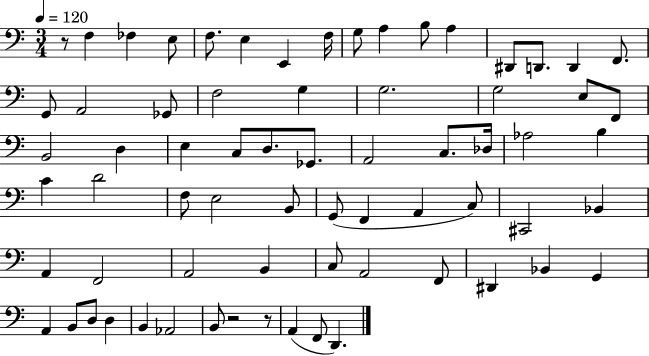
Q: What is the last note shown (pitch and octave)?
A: D2